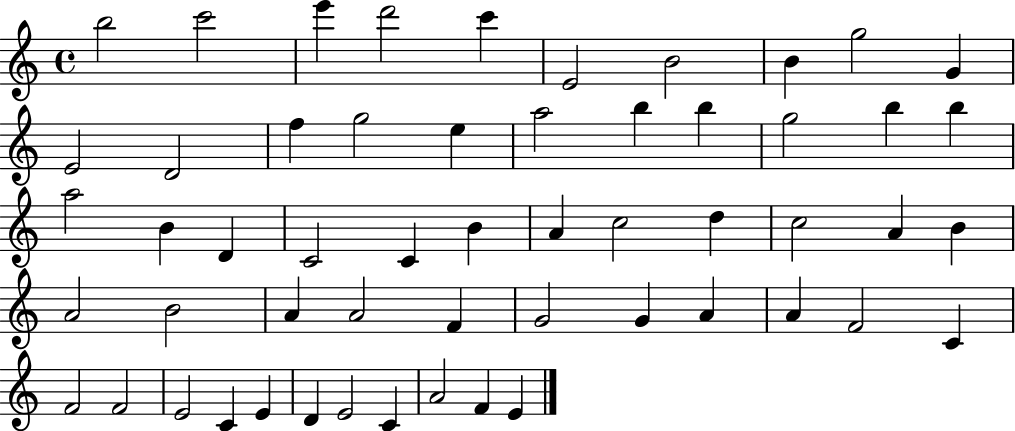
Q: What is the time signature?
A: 4/4